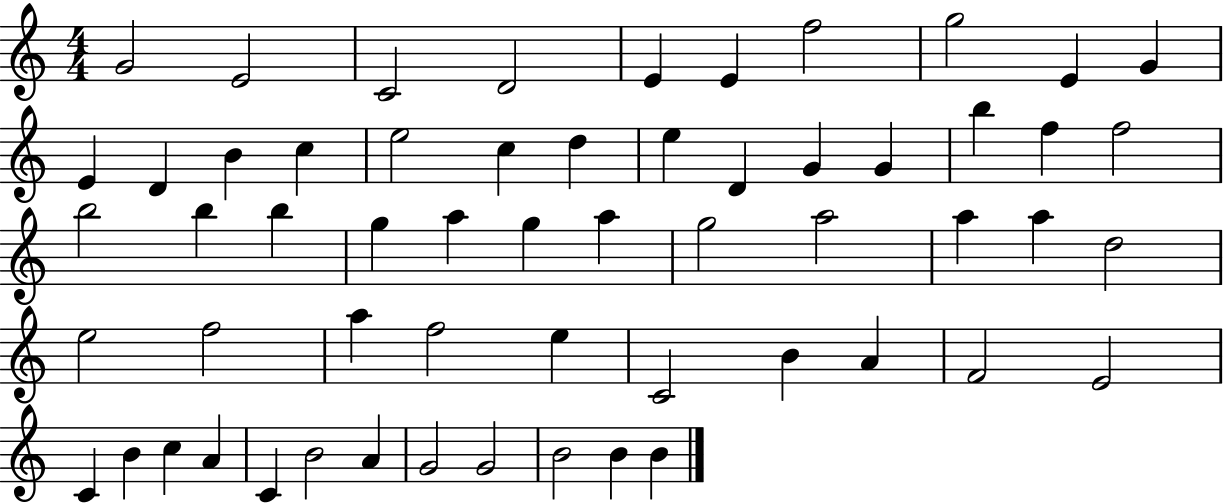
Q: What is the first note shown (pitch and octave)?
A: G4